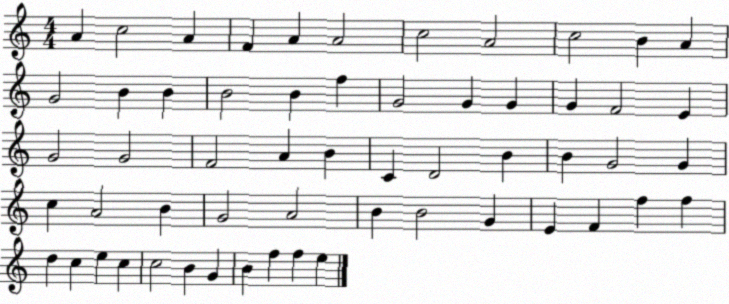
X:1
T:
M:4/4
L:1/8
K:C
A2 c4 A2 | F2 A2 A4 | c4 A4 | c4 B2 A2 |
G4 B2 B2 | B4 B2 f2 | G4 G2 G2 | G2 F4 E2 |
G4 G4 | F4 A2 B2 | C2 D4 B2 | B2 G4 G2 |
c2 A4 B2 | G4 A4 | B2 B4 G2 | E2 F2 f2 f2 |
d2 c2 e2 c2 | c4 B2 G2 | B2 f2 f2 e2 |]